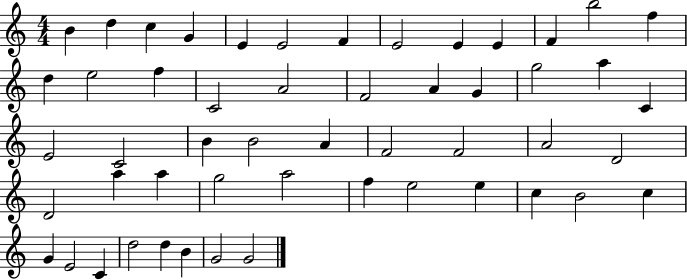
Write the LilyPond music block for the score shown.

{
  \clef treble
  \numericTimeSignature
  \time 4/4
  \key c \major
  b'4 d''4 c''4 g'4 | e'4 e'2 f'4 | e'2 e'4 e'4 | f'4 b''2 f''4 | \break d''4 e''2 f''4 | c'2 a'2 | f'2 a'4 g'4 | g''2 a''4 c'4 | \break e'2 c'2 | b'4 b'2 a'4 | f'2 f'2 | a'2 d'2 | \break d'2 a''4 a''4 | g''2 a''2 | f''4 e''2 e''4 | c''4 b'2 c''4 | \break g'4 e'2 c'4 | d''2 d''4 b'4 | g'2 g'2 | \bar "|."
}